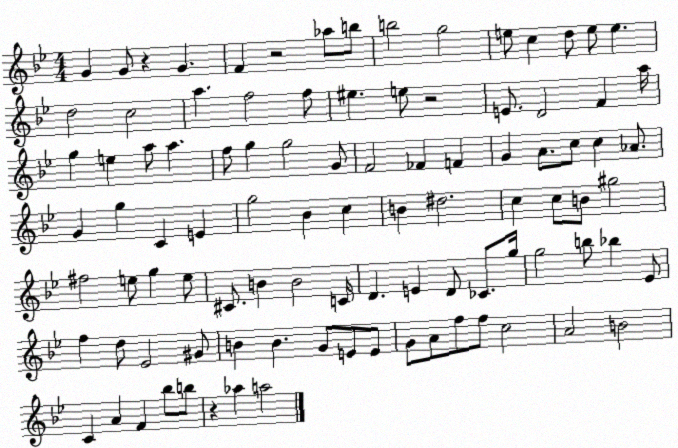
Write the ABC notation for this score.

X:1
T:
M:4/4
L:1/8
K:Bb
G2 G z2 G3 | F2 z4 _a =b | =b4 g4 | =e c2 d =e =e3 |
d4 c4 | a3 f4 f | ^e3 =e z4 | =E3/2 D4 F2 a/2 |
g2 =e2 a a3 | f g2 g4 G | F4 _F2 =F2 | G2 A3/2 c c2 _A3/2 |
G2 g2 C2 =E2 | g4 B2 c2 | =B2 ^d6 | c2 c =B ^g4 |
^f4 =e g2 =e | ^C3/2 =B2 =B4 =C/2 | D3 =E2 D _C3/2 g/2 | g4 =b _b2 E |
f2 d E4 ^G | =B2 =B3 G =E =E | G A f f c4 | A4 =B4 |
C2 A2 F2 b =b | z2 _a2 =a4 |]